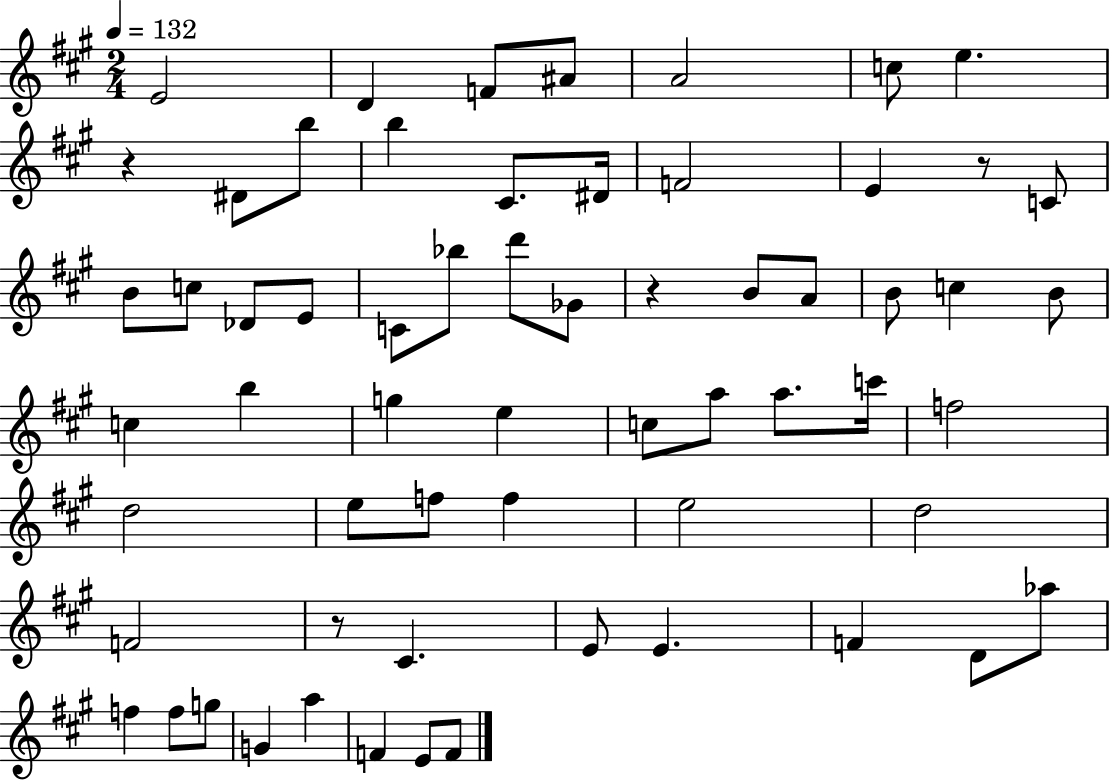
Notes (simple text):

E4/h D4/q F4/e A#4/e A4/h C5/e E5/q. R/q D#4/e B5/e B5/q C#4/e. D#4/s F4/h E4/q R/e C4/e B4/e C5/e Db4/e E4/e C4/e Bb5/e D6/e Gb4/e R/q B4/e A4/e B4/e C5/q B4/e C5/q B5/q G5/q E5/q C5/e A5/e A5/e. C6/s F5/h D5/h E5/e F5/e F5/q E5/h D5/h F4/h R/e C#4/q. E4/e E4/q. F4/q D4/e Ab5/e F5/q F5/e G5/e G4/q A5/q F4/q E4/e F4/e